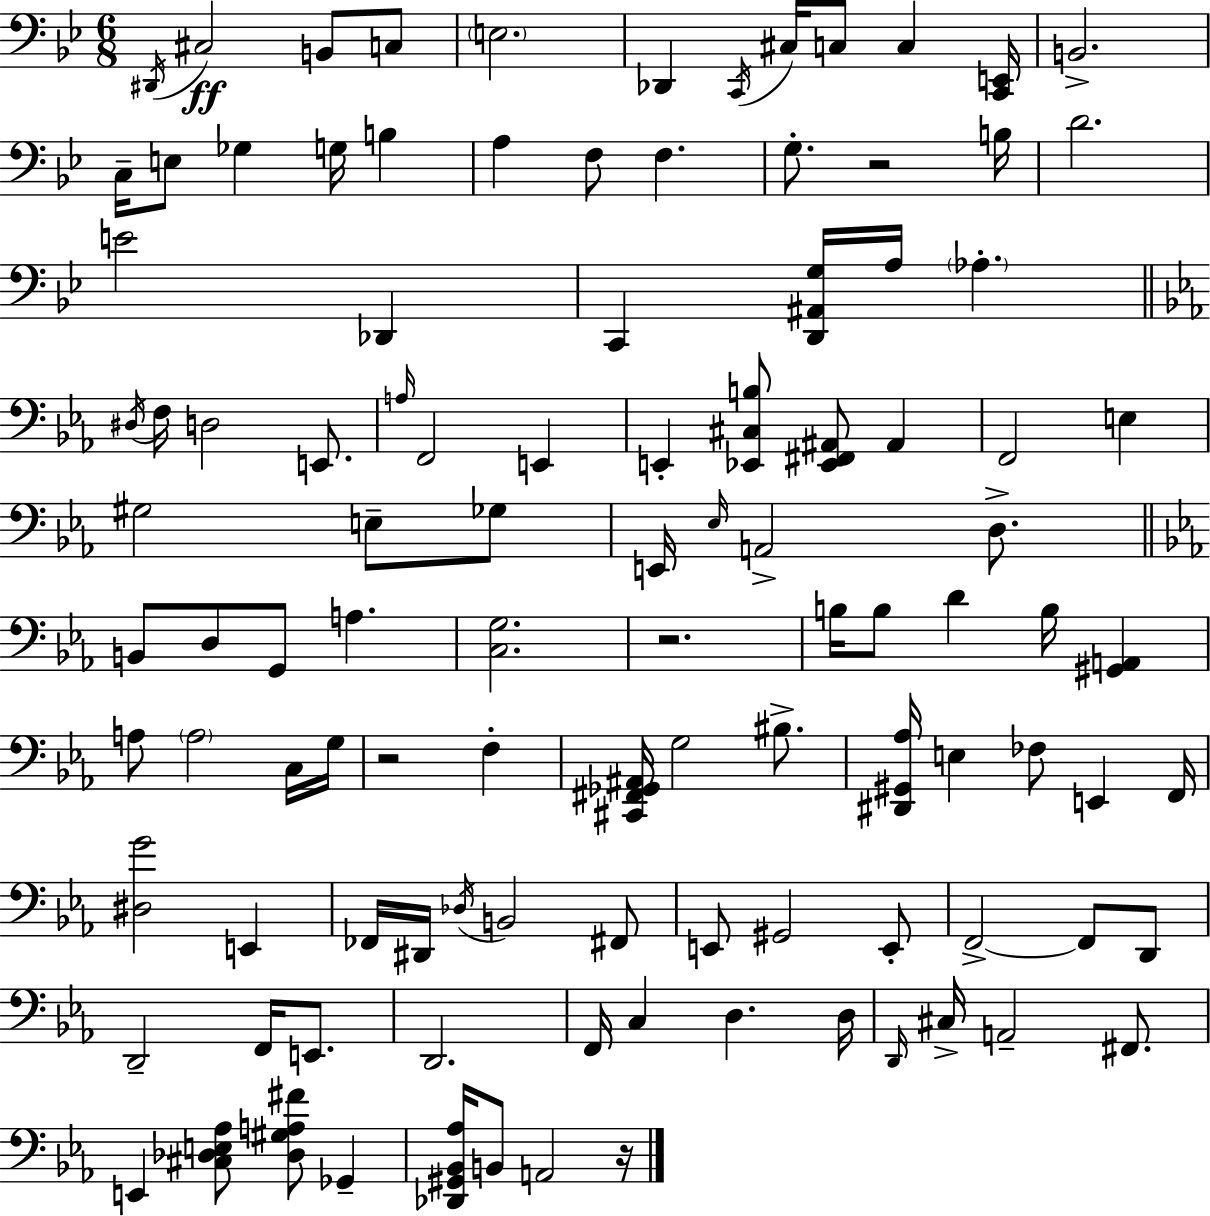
{D#2/s} C#3/h B2/e C3/e E3/h. Db2/q {C2/s} C#3/s C3/e C3/q [C2,E2]/s B2/h. C3/s E3/e Gb3/q G3/s B3/q A3/q F3/e F3/q. G3/e. R/h B3/s D4/h. E4/h Db2/q C2/q [D2,A#2,G3]/s A3/s Ab3/q. {D#3/s} F3/s D3/h E2/e. {A3/s} F2/h E2/q E2/q [Eb2,C#3,B3]/e [Eb2,F#2,A#2]/e A#2/q F2/h E3/q G#3/h E3/e Gb3/e E2/s {Eb3/s} A2/h D3/e. B2/e D3/e G2/e A3/q. [C3,G3]/h. R/h. B3/s B3/e D4/q B3/s [G#2,A2]/q A3/e A3/h C3/s G3/s R/h F3/q [C#2,F#2,Gb2,A#2]/s G3/h B#3/e. [D#2,G#2,Ab3]/s E3/q Fb3/e E2/q F2/s [D#3,G4]/h E2/q Fb2/s D#2/s {Db3/s} B2/h F#2/e E2/e G#2/h E2/e F2/h F2/e D2/e D2/h F2/s E2/e. D2/h. F2/s C3/q D3/q. D3/s {D2/s} C#3/s A2/h F#2/e. E2/q [C#3,Db3,E3,Ab3]/e [Db3,G#3,A3,F#4]/e Gb2/q [Db2,G#2,Bb2,Ab3]/s B2/e A2/h R/s